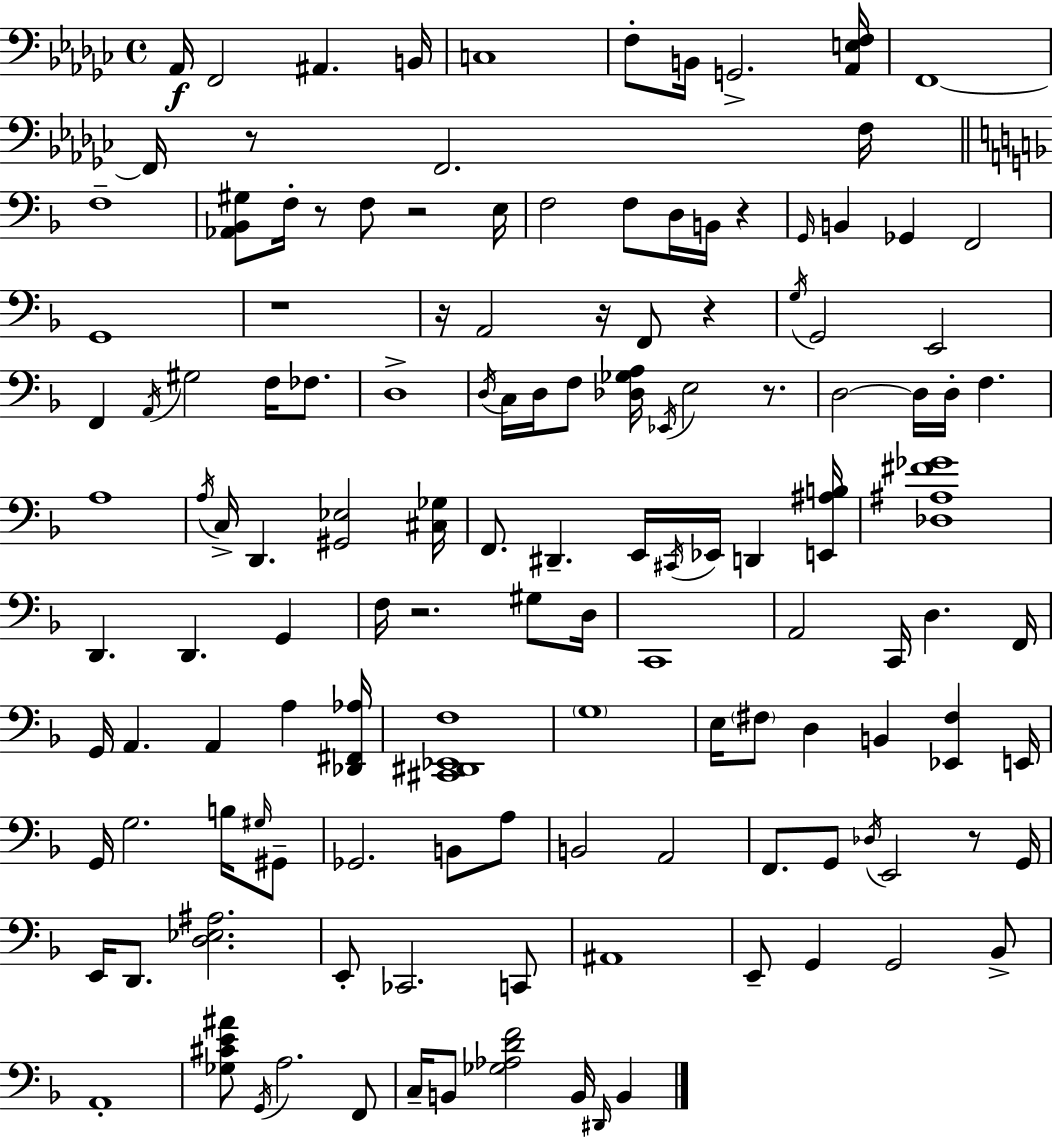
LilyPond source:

{
  \clef bass
  \time 4/4
  \defaultTimeSignature
  \key ees \minor
  aes,16\f f,2 ais,4. b,16 | c1 | f8-. b,16 g,2.-> <aes, e f>16 | f,1~ | \break f,16 r8 f,2. f16 | \bar "||" \break \key f \major f1-- | <aes, bes, gis>8 f16-. r8 f8 r2 e16 | f2 f8 d16 b,16 r4 | \grace { g,16 } b,4 ges,4 f,2 | \break g,1 | r1 | r16 a,2 r16 f,8 r4 | \acciaccatura { g16 } g,2 e,2 | \break f,4 \acciaccatura { a,16 } gis2 f16 fes8. | d1-> | \acciaccatura { d16 } c16 d16 f8 <des ges a>16 \acciaccatura { ees,16 } e2 r8. | d2~ d16 d16-. f4. | \break a1 | \acciaccatura { a16 } c16-> d,4. <gis, ees>2 <cis ges>16 | f,8. dis,4.-- e,16 \acciaccatura { cis,16 } ees,16 d,4 <e, ais b>16 | <des ais fis' ges'>1 | \break d,4. d,4. g,4 | f16 r2. gis8 d16 | c,1 | a,2 c,16 d4. f,16 | \break g,16 a,4. a,4 a4 <des, fis, aes>16 | <cis, dis, ees, f>1 | \parenthesize g1 | e16 \parenthesize fis8 d4 b,4 <ees, fis>4 e,16 | \break g,16 g2. b16 \grace { gis16 } gis,8-- | ges,2. b,8 a8 | b,2 a,2 | f,8. g,8 \acciaccatura { des16 } e,2 r8 g,16 | \break e,16 d,8. <d ees ais>2. | e,8-. ces,2. c,8 | ais,1 | e,8-- g,4 g,2 bes,8-> | \break a,1-. | <ges cis' e' ais'>8 \acciaccatura { g,16 } a2. f,8 | c16-- b,8 <ges aes d' f'>2 b,16 \grace { dis,16 } b,4 | \bar "|."
}